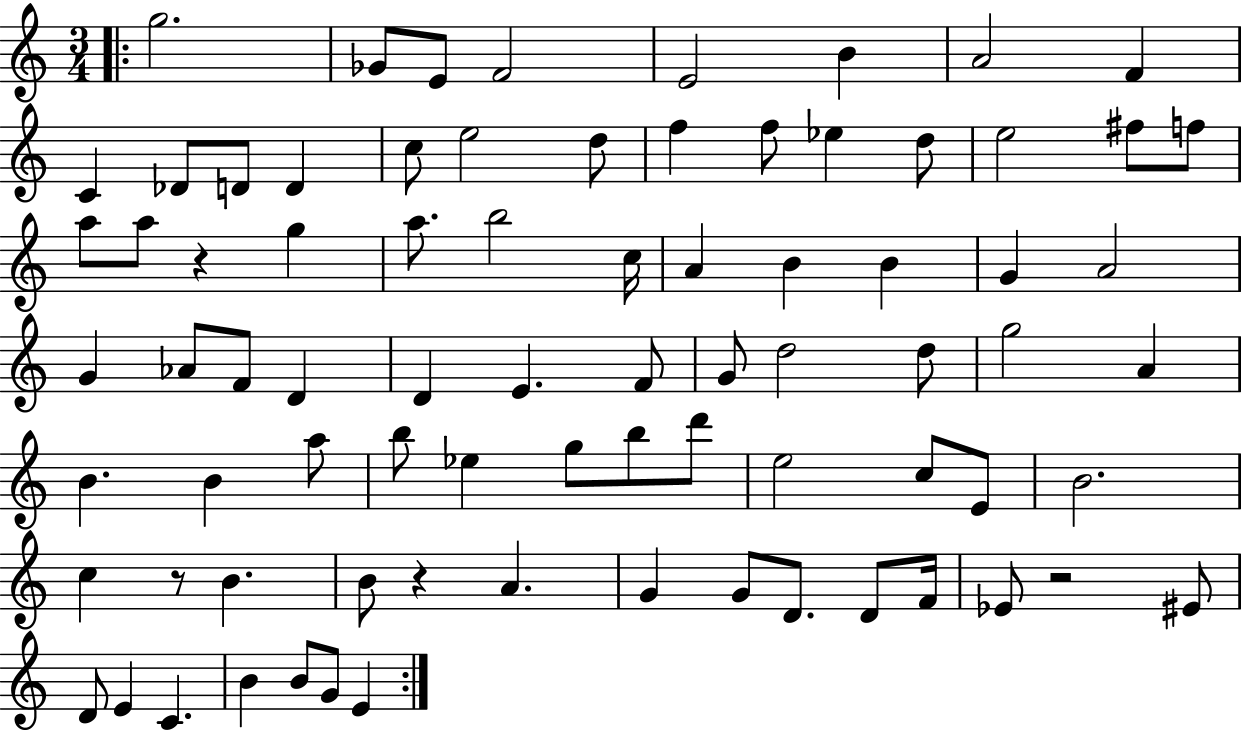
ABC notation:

X:1
T:
M:3/4
L:1/8
K:C
|: g6 | _G E F4 | E4 B2 | A4 F2 |
C2 _D =D =D2 | c e4 d | f2 f _e2 d | e4 ^f =f |
a a z2 g2 | a3/2 b4 c/2 | A2 B2 B2 | G2 A4 |
G2 _A F D2 | D2 E3 F | G d4 d | g4 A2 |
B3 B2 a | b _e2 g b d' | e4 c E | B6 |
c2 z B3 | B z2 A3 | G2 G D3/2 D F/2 | _E z4 ^E |
D E2 C3 | B2 B G E2 :|